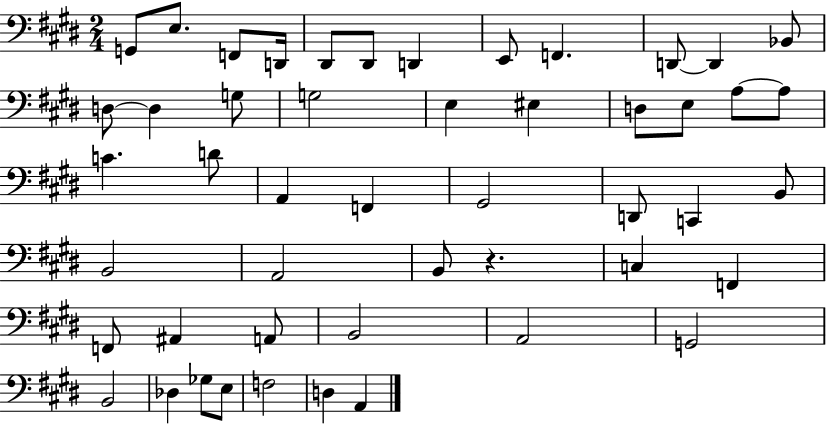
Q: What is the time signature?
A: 2/4